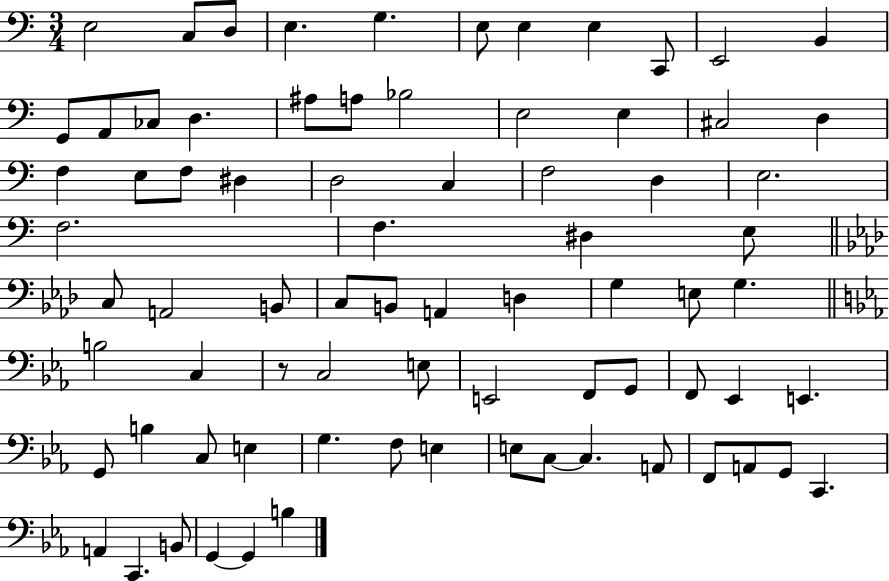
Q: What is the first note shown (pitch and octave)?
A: E3